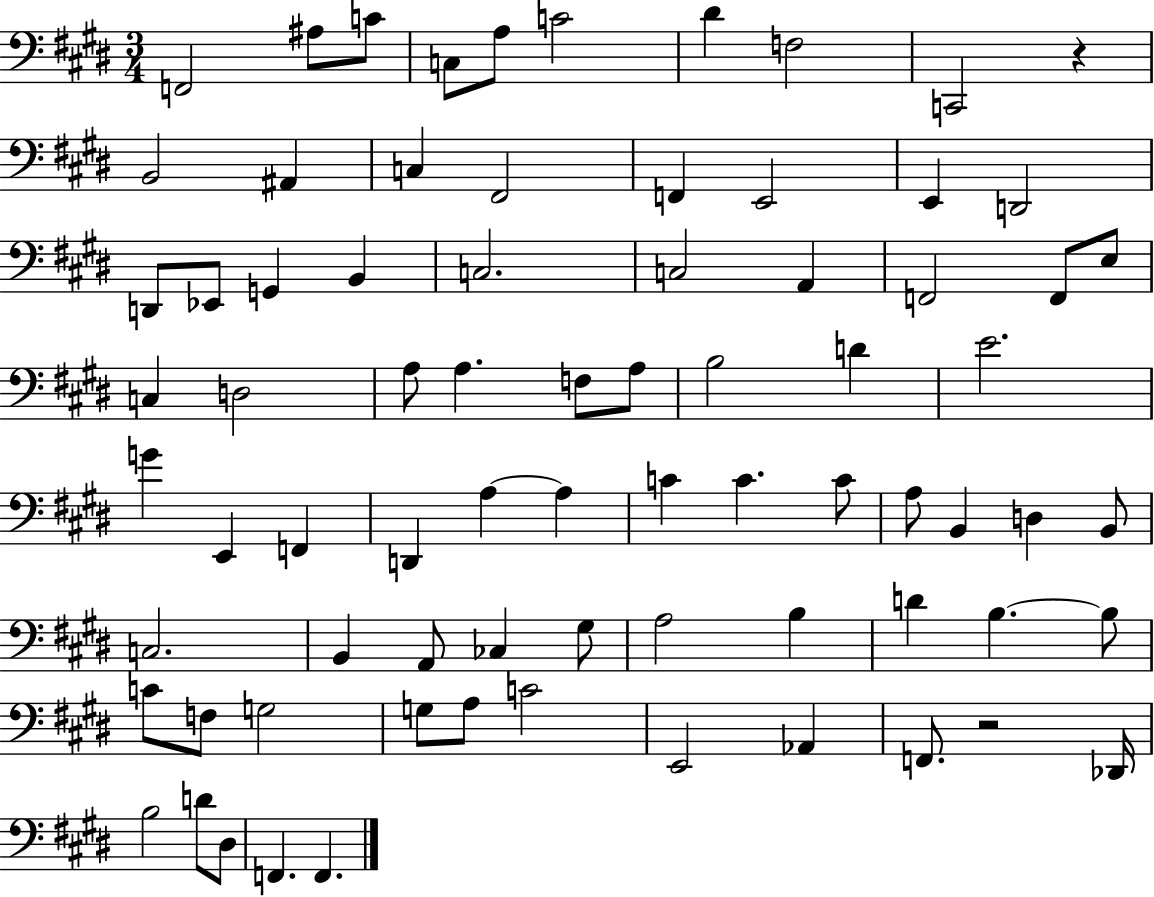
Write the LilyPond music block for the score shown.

{
  \clef bass
  \numericTimeSignature
  \time 3/4
  \key e \major
  f,2 ais8 c'8 | c8 a8 c'2 | dis'4 f2 | c,2 r4 | \break b,2 ais,4 | c4 fis,2 | f,4 e,2 | e,4 d,2 | \break d,8 ees,8 g,4 b,4 | c2. | c2 a,4 | f,2 f,8 e8 | \break c4 d2 | a8 a4. f8 a8 | b2 d'4 | e'2. | \break g'4 e,4 f,4 | d,4 a4~ a4 | c'4 c'4. c'8 | a8 b,4 d4 b,8 | \break c2. | b,4 a,8 ces4 gis8 | a2 b4 | d'4 b4.~ b8 | \break c'8 f8 g2 | g8 a8 c'2 | e,2 aes,4 | f,8. r2 des,16 | \break b2 d'8 dis8 | f,4. f,4. | \bar "|."
}